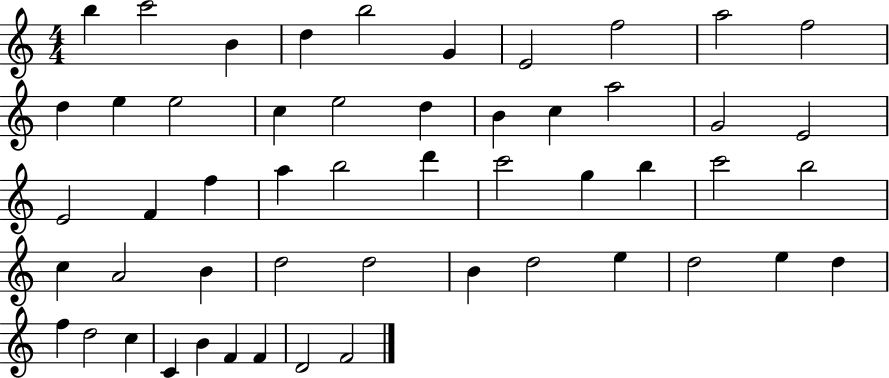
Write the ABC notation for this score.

X:1
T:
M:4/4
L:1/8
K:C
b2 c'4 B2 | d2 b4 G2 | E4 f4 | a4 f4 |
d2 e2 e4 | c2 e4 d2 | B2 c2 a4 | G4 E4 |
E4 F2 f2 | a2 b4 d'2 | c'4 g2 b2 | c'4 b4 |
c2 A4 B2 | d4 d4 | B2 d4 e2 | d4 e2 d2 |
f2 d4 c2 | C2 B2 F2 F2 | D4 F4 |]